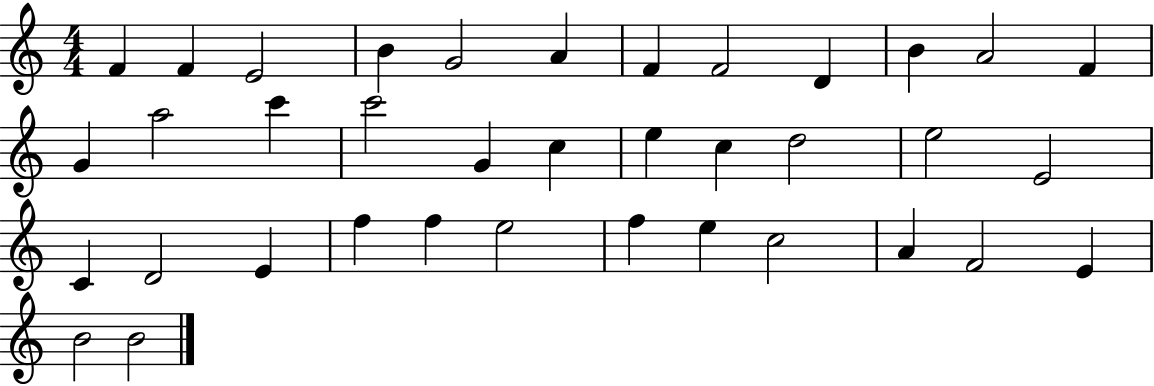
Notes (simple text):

F4/q F4/q E4/h B4/q G4/h A4/q F4/q F4/h D4/q B4/q A4/h F4/q G4/q A5/h C6/q C6/h G4/q C5/q E5/q C5/q D5/h E5/h E4/h C4/q D4/h E4/q F5/q F5/q E5/h F5/q E5/q C5/h A4/q F4/h E4/q B4/h B4/h